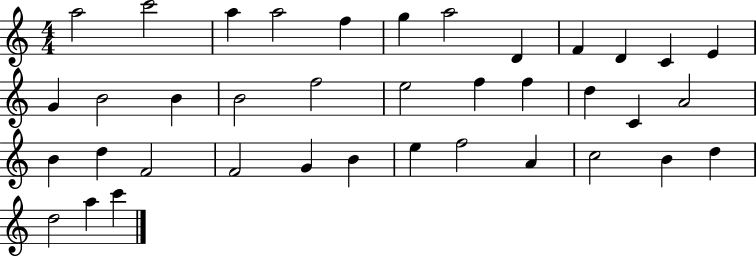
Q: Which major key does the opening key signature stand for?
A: C major